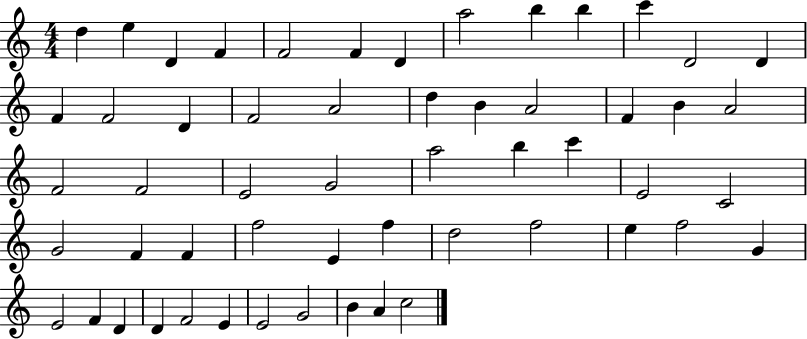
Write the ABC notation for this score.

X:1
T:
M:4/4
L:1/8
K:C
d2 e2 D2 F2 | F4 F2 D2 | a4 b2 b2 | c'2 D4 D2 |
F2 F4 D2 | F4 A4 | d2 B2 A4 | F2 B2 A4 |
F4 F4 | E4 G4 | a4 b2 c'2 | E4 C4 |
G4 F2 F2 | f4 E2 f2 | d4 f4 | e2 f4 G2 |
E4 F2 D2 | D2 F4 E2 | E4 G4 | B2 A2 c4 |]